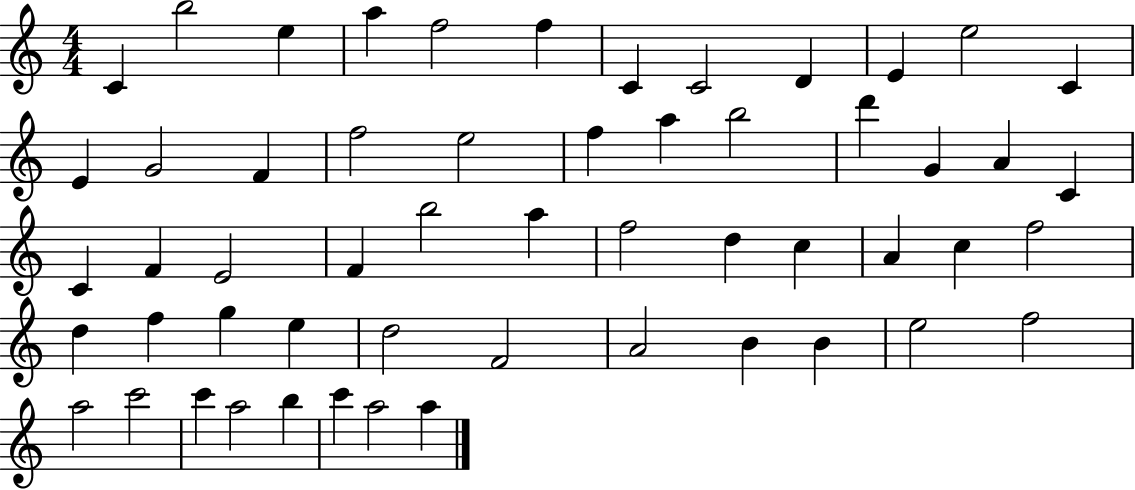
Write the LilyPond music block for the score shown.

{
  \clef treble
  \numericTimeSignature
  \time 4/4
  \key c \major
  c'4 b''2 e''4 | a''4 f''2 f''4 | c'4 c'2 d'4 | e'4 e''2 c'4 | \break e'4 g'2 f'4 | f''2 e''2 | f''4 a''4 b''2 | d'''4 g'4 a'4 c'4 | \break c'4 f'4 e'2 | f'4 b''2 a''4 | f''2 d''4 c''4 | a'4 c''4 f''2 | \break d''4 f''4 g''4 e''4 | d''2 f'2 | a'2 b'4 b'4 | e''2 f''2 | \break a''2 c'''2 | c'''4 a''2 b''4 | c'''4 a''2 a''4 | \bar "|."
}